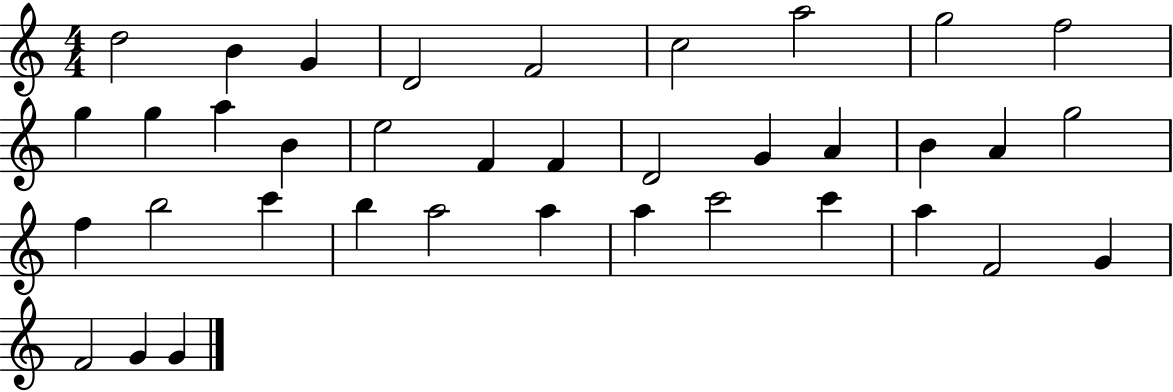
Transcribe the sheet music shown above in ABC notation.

X:1
T:
M:4/4
L:1/8
K:C
d4 B2 G2 | D4 F4 | c4 a4 | g4 f4 |
g2 g2 a2 B2 | e4 F2 F2 | D4 G2 A2 | B2 A2 g4 |
f2 b4 c'2 | b2 a4 a2 | a2 c'4 c'2 | a2 F4 G2 |
F4 G2 G2 |]